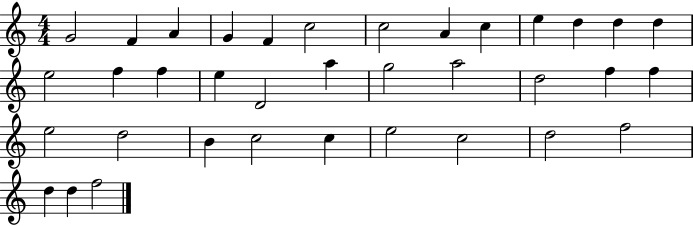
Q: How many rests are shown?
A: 0